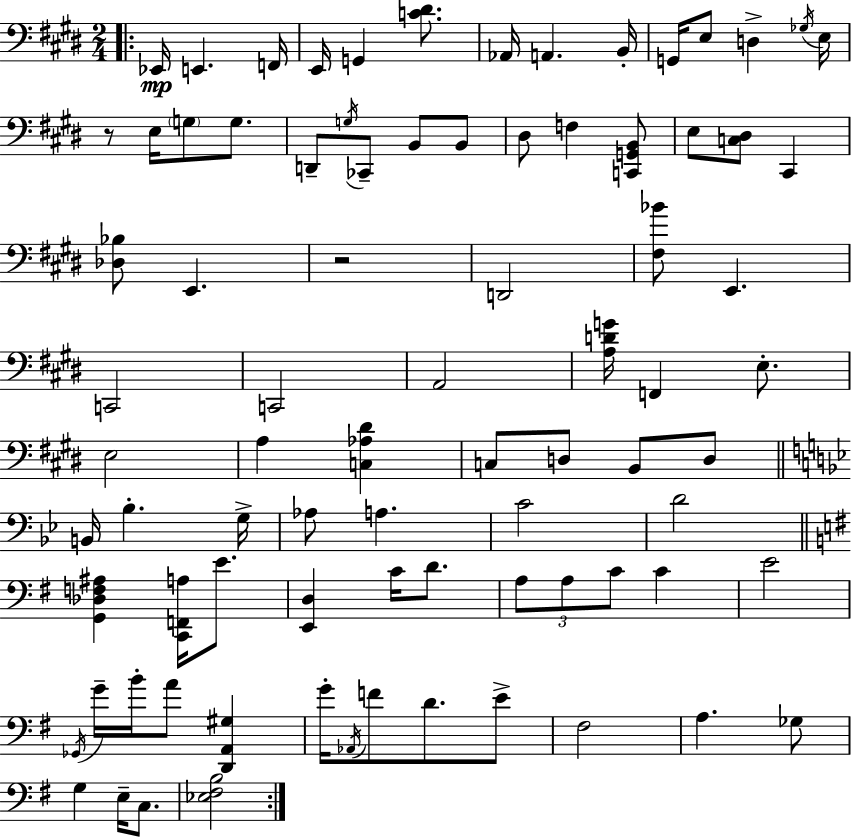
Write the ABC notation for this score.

X:1
T:
M:2/4
L:1/8
K:E clef=bass
|: !mp!_E,,/2 =E,,3 =F,,/2 | E,,/2 =G,,2 [=CD]3/2 | _A,,/2 =A,,3 .B,,/2 | =G,,/2 E, !accent!=D,2 {/_G,/2} E,/2 |
z E,/2 =G, =G,3/2 | !tenuto!=D,, {/=G,/2} !tenuto!_C,, B,, B,, | D, =F,2 [=C,,=G,,B,,] | E, [=C,D,] ^C,,2 |
[_D,_B,] E,,3 | z4 | =D,,4 | [F,_B] E,,3 |
=C,,4 | =C,,4 | A,,4 | [A,=D=G]/2 =F,,2 .E,3/2 |
E,4 | A,2 [=C,_A,D]2 | =C, =D, B,, =D, ||
K:Bb clef=bass
=B,,/2 ._B,3 !accent!G,/2 | _A, =A,3 | C4 | D4 ||
K:G clef=bass
[G,,_D,=F,^A,]2 [C,,=F,,=A,]/2 E3/2 | [E,,D,]2 C/2 D3/2 | (3A, A, C C2 | E4 |
{/_G,,/2} !tenuto!=G/2 .B/2 A [D,,A,,^G,]2 | .G/2 {/_A,,/2} =F D3/2 !accent!E | F,4 | A,3 _G, |
G,2 !tenuto!E,/2 C,3/2 | [_E,F,B,]4 :|